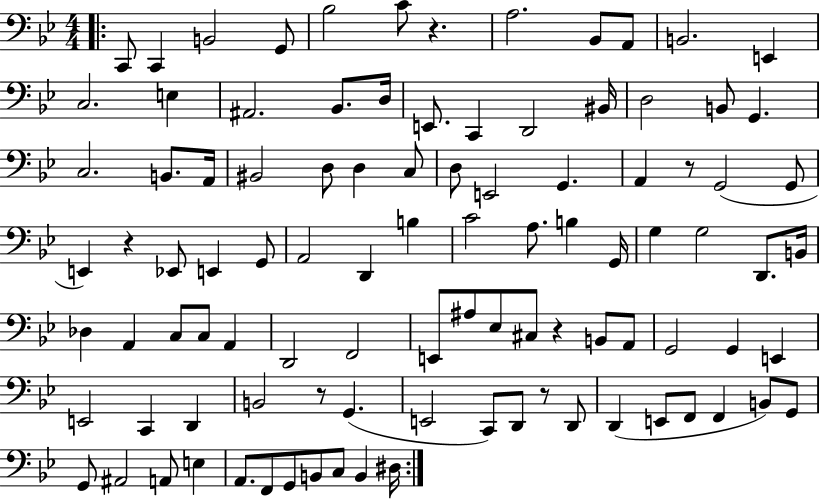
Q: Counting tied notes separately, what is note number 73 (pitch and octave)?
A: E2